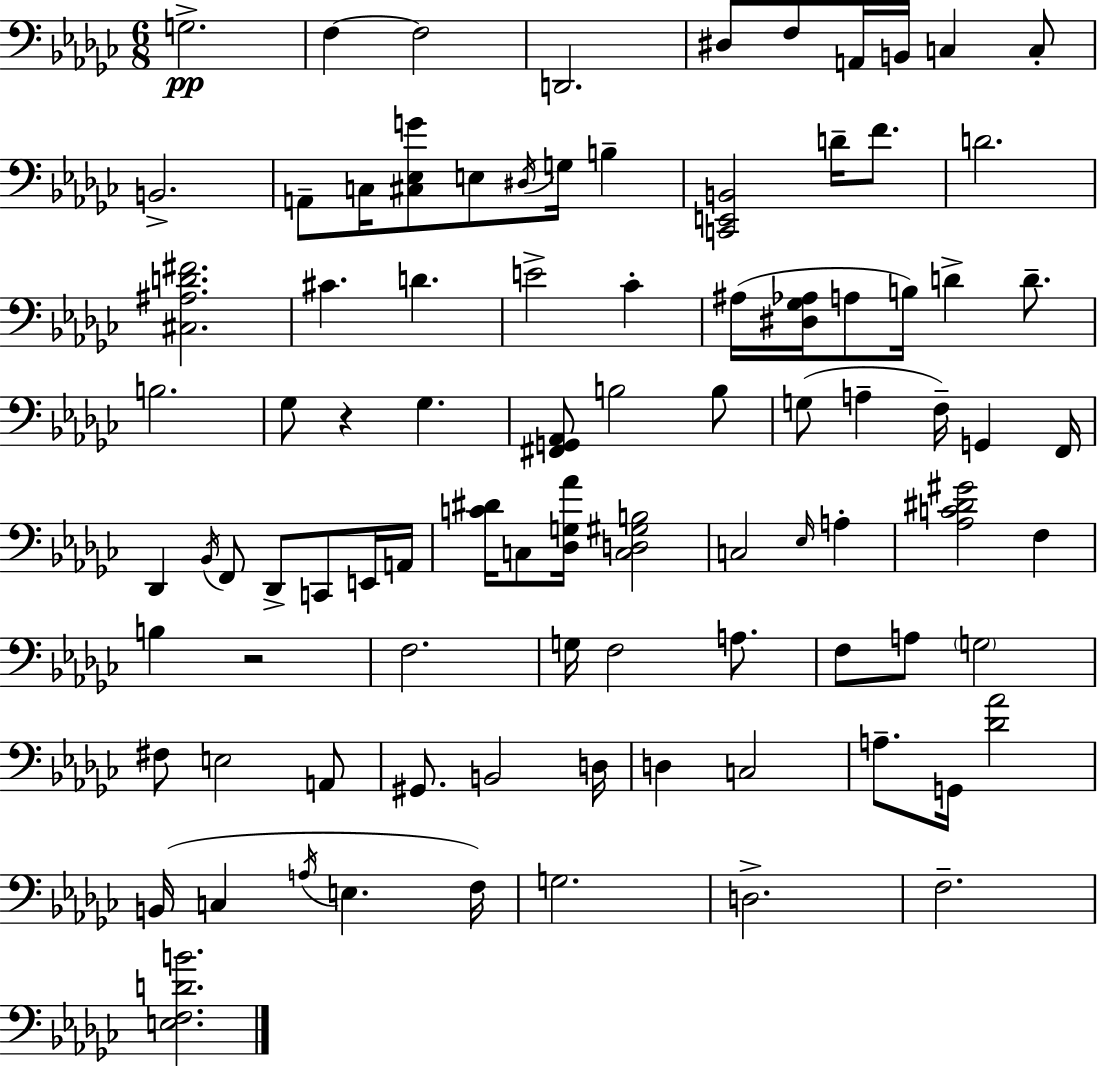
{
  \clef bass
  \numericTimeSignature
  \time 6/8
  \key ees \minor
  g2.->\pp | f4~ f2 | d,2. | dis8 f8 a,16 b,16 c4 c8-. | \break b,2.-> | a,8-- c16 <cis ees g'>8 e8 \acciaccatura { dis16 } g16 b4-- | <c, e, b,>2 d'16-- f'8. | d'2. | \break <cis ais d' fis'>2. | cis'4. d'4. | e'2-> ces'4-. | ais16( <dis ges aes>16 a8 b16) d'4-> d'8.-- | \break b2. | ges8 r4 ges4. | <fis, g, aes,>8 b2 b8 | g8( a4-- f16--) g,4 f,16 | \break des,4 \acciaccatura { bes,16 } f,8 des,8-> c,8 e,16 a,16 | <c' dis'>16 c8 <des g aes'>16 <c d gis b>2 | c2 \grace { ees16 } a4-. | <aes c' dis' gis'>2 f4 | \break b4 r2 | f2. | g16 f2 a8. | f8 a8 \parenthesize g2 | \break fis8 e2 a,8 | gis,8. b,2 d16 | d4 c2 | a8.-- g,16 <des' aes'>2 | \break b,16( c4 \acciaccatura { a16 } e4. f16) | g2. | d2.-> | f2.-- | \break <e f d' b'>2. | \bar "|."
}